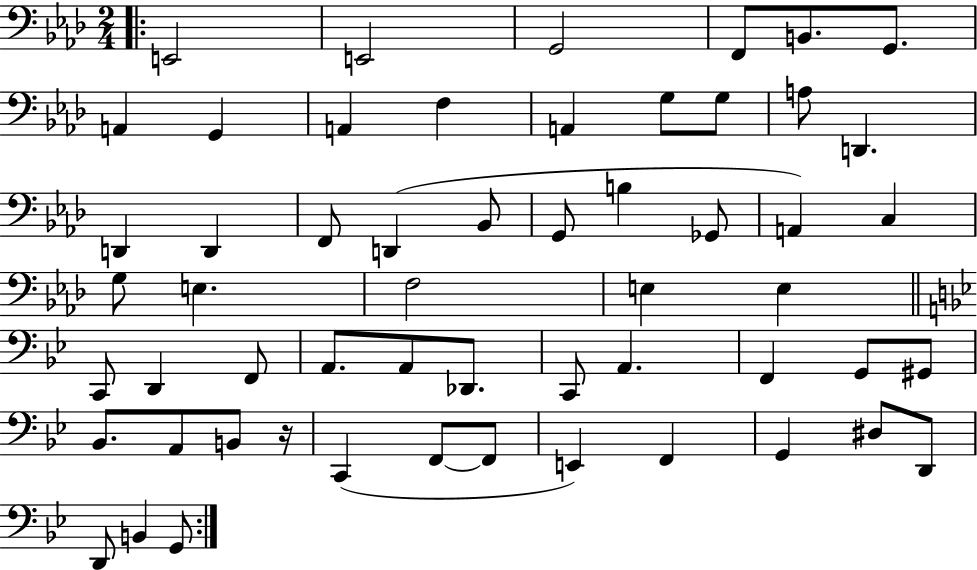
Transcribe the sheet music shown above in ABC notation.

X:1
T:
M:2/4
L:1/8
K:Ab clef=bass
|: =E,,4 | =E,,4 | G,,4 | F,, =B,,3/2 G,,3/2 |
=A,,2 G,,2 | =A,,2 F,2 | =A,,2 G, G, | =A, =D,,3 |
=D,,2 =D,,2 | F,, (=D,,2 B,, | G,, =B,2 _G,, | =A,,2) C,2 |
G, =E,3 | F,4 | =E,2 =E,2 ||
K:Bb clef=bass
C,, D,,2 F,, | A,,3/2 A,, _D,,3/2 | C,, A,,3 | F,,2 G,, ^G,, |
B,,3/2 A,, =B,, z/2 | (C,,2 F,,- F,, | =E,,2) F,,2 | G,,2 ^D, =D,, |
D,, =B,,2 G,, :|